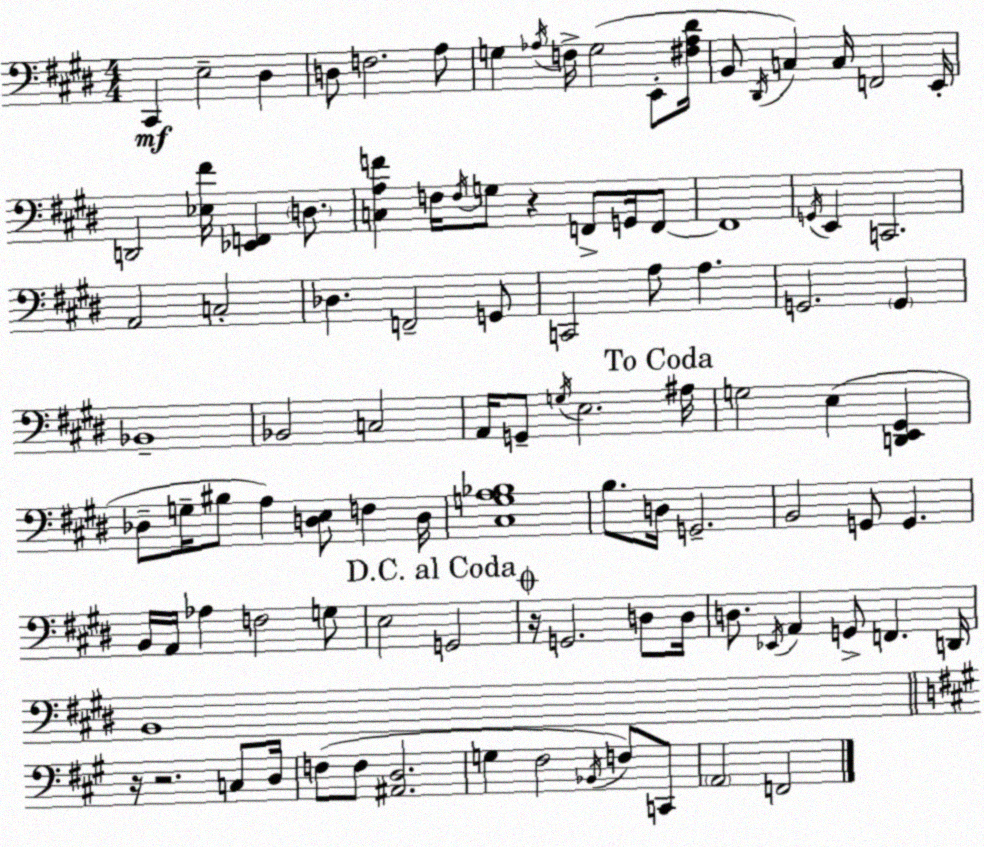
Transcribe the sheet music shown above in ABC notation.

X:1
T:
M:4/4
L:1/8
K:E clef=bass
!mf!C,,2 !tenuto!E,4 D,2 | =D, =F,6 A, | =G,2 {/_A,/2} !accent!=F,/2 (=G,4 .E,, [^F,_A,D]/2 | B,, {/D,,/2} =C,2) =C,/2 =F,,4 .E,,/2 |
=D,,4 [_E,F]/2 [_E,,=F,,]2 =D,3/2 | [=C,A,=F]2 =F,/2 {/=F,/2} =G, z2 !accent!=F,, =G,,/2 =F,,- | =F,,8 | {/=G,,/2} E,,2 =C,,6 |
A,,4 .=C,4 | _D,3 !tenuto!=F,,4 =G,, | =C,,4 A, A,3 | =G,,6 =G,,2 |
!tenuto!_B,,8 | _B,,4 =C,4 | A,,/2 !tenuto!=G,, {/=G,/2} E,6 ^A,/2 "^To Coda"| =G,4 (E,2 [=D,,E,,^G,,]2 |
!tenuto!_D, !tenuto!=G,/2 ^B, A,2) [=D,E,] =F,2 =D,/2 | [C,=G,A,_B,]8 | B,3/2 =D,/2 !tenuto!=G,,6 | B,,4 =G,, =G,,3 |
B,,/2 A,,/2 _A,2 =F,4 =G, | E,4 =G,,4 "^D.C. al Coda"| !coda!z/2 =G,,6 =D, =D,/2 | =D,3/2 {/_E,,/2} A,,2 !accent!=G,, =F,,3 =D,,/2 |
B,,8 ||
K:A clef=bass
z/2 z6 =C, D,/2 | (=F, =F, [^A,,D,]6 | =G,2 F,4 {/_B,,/2} =F,) =C,, | A,,4 =F,,4 |]